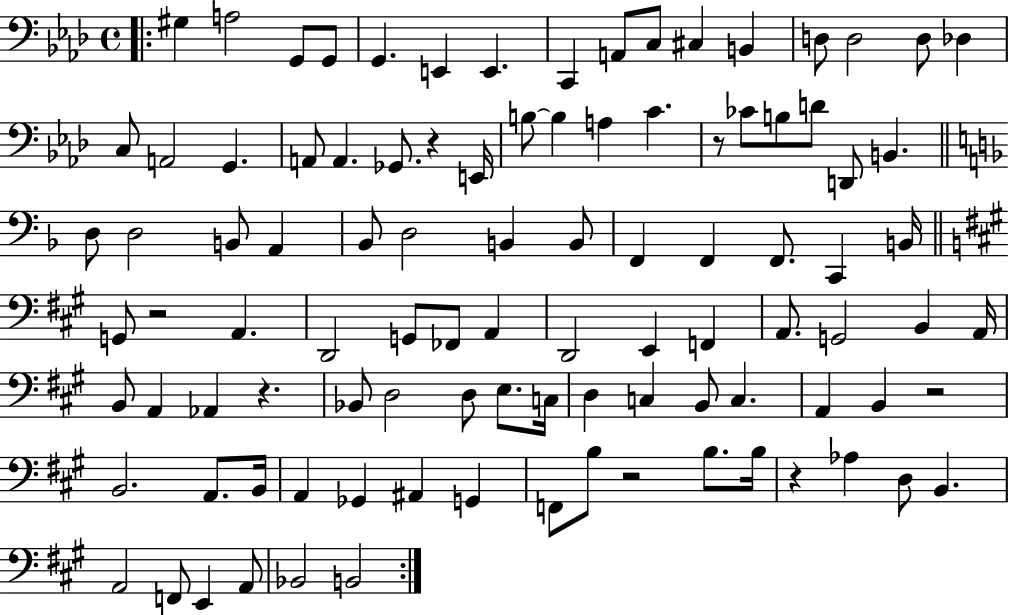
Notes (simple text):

G#3/q A3/h G2/e G2/e G2/q. E2/q E2/q. C2/q A2/e C3/e C#3/q B2/q D3/e D3/h D3/e Db3/q C3/e A2/h G2/q. A2/e A2/q. Gb2/e. R/q E2/s B3/e B3/q A3/q C4/q. R/e Cb4/e B3/e D4/e D2/e B2/q. D3/e D3/h B2/e A2/q Bb2/e D3/h B2/q B2/e F2/q F2/q F2/e. C2/q B2/s G2/e R/h A2/q. D2/h G2/e Fb2/e A2/q D2/h E2/q F2/q A2/e. G2/h B2/q A2/s B2/e A2/q Ab2/q R/q. Bb2/e D3/h D3/e E3/e. C3/s D3/q C3/q B2/e C3/q. A2/q B2/q R/h B2/h. A2/e. B2/s A2/q Gb2/q A#2/q G2/q F2/e B3/e R/h B3/e. B3/s R/q Ab3/q D3/e B2/q. A2/h F2/e E2/q A2/e Bb2/h B2/h